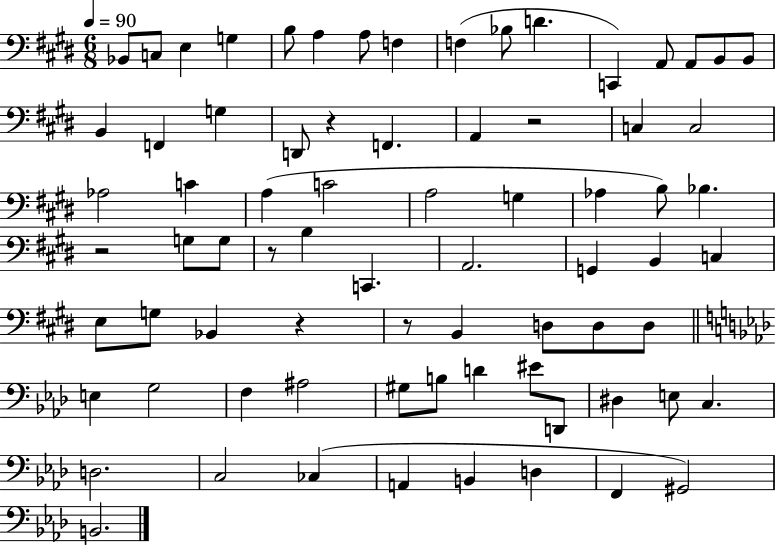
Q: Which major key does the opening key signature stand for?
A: E major